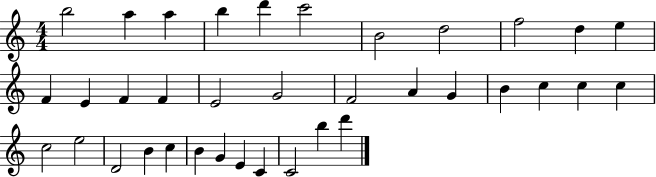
B5/h A5/q A5/q B5/q D6/q C6/h B4/h D5/h F5/h D5/q E5/q F4/q E4/q F4/q F4/q E4/h G4/h F4/h A4/q G4/q B4/q C5/q C5/q C5/q C5/h E5/h D4/h B4/q C5/q B4/q G4/q E4/q C4/q C4/h B5/q D6/q